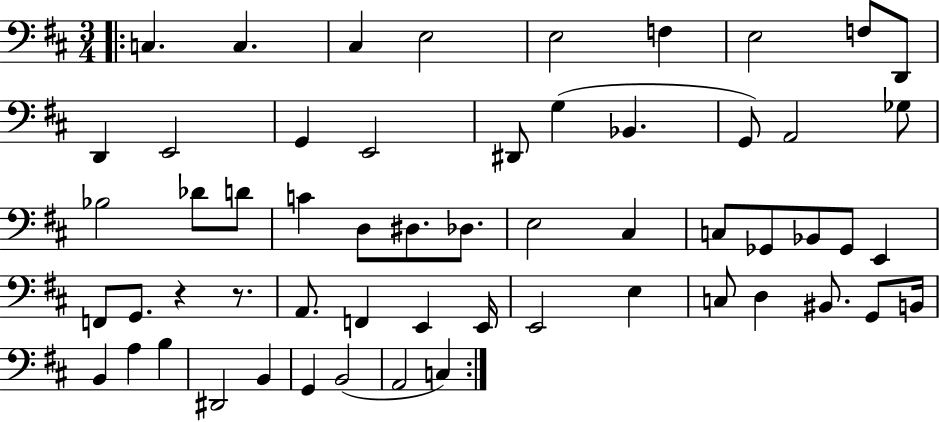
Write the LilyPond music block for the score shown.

{
  \clef bass
  \numericTimeSignature
  \time 3/4
  \key d \major
  \repeat volta 2 { \bar ".|:" c4. c4. | cis4 e2 | e2 f4 | e2 f8 d,8 | \break d,4 e,2 | g,4 e,2 | dis,8 g4( bes,4. | g,8) a,2 ges8 | \break bes2 des'8 d'8 | c'4 d8 dis8. des8. | e2 cis4 | c8 ges,8 bes,8 ges,8 e,4 | \break f,8 g,8. r4 r8. | a,8. f,4 e,4 e,16 | e,2 e4 | c8 d4 bis,8. g,8 b,16 | \break b,4 a4 b4 | dis,2 b,4 | g,4 b,2( | a,2 c4) | \break }
}